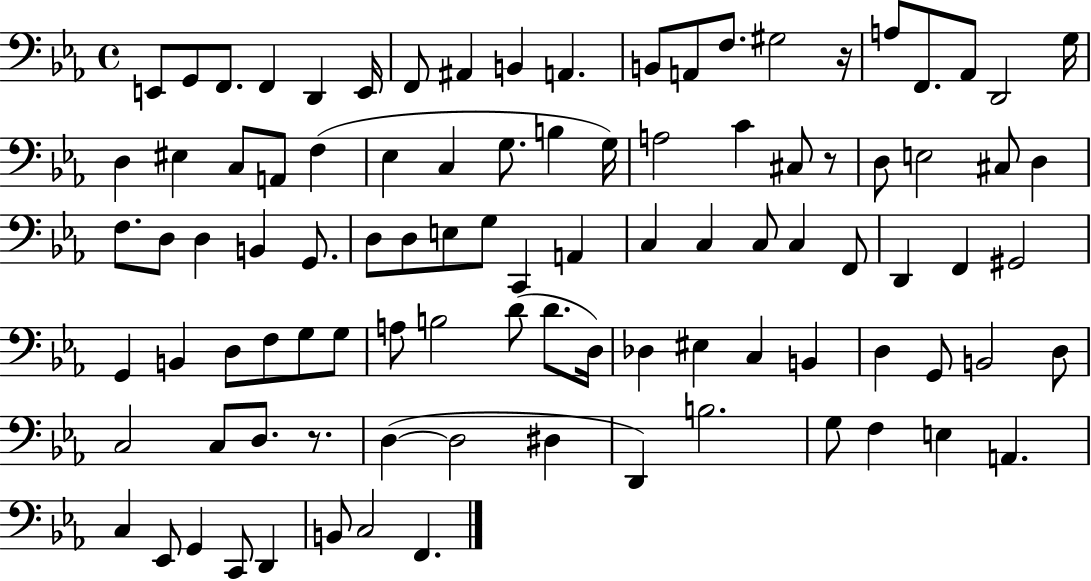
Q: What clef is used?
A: bass